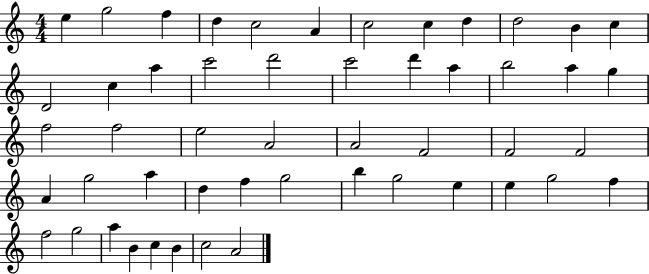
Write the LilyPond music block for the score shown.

{
  \clef treble
  \numericTimeSignature
  \time 4/4
  \key c \major
  e''4 g''2 f''4 | d''4 c''2 a'4 | c''2 c''4 d''4 | d''2 b'4 c''4 | \break d'2 c''4 a''4 | c'''2 d'''2 | c'''2 d'''4 a''4 | b''2 a''4 g''4 | \break f''2 f''2 | e''2 a'2 | a'2 f'2 | f'2 f'2 | \break a'4 g''2 a''4 | d''4 f''4 g''2 | b''4 g''2 e''4 | e''4 g''2 f''4 | \break f''2 g''2 | a''4 b'4 c''4 b'4 | c''2 a'2 | \bar "|."
}